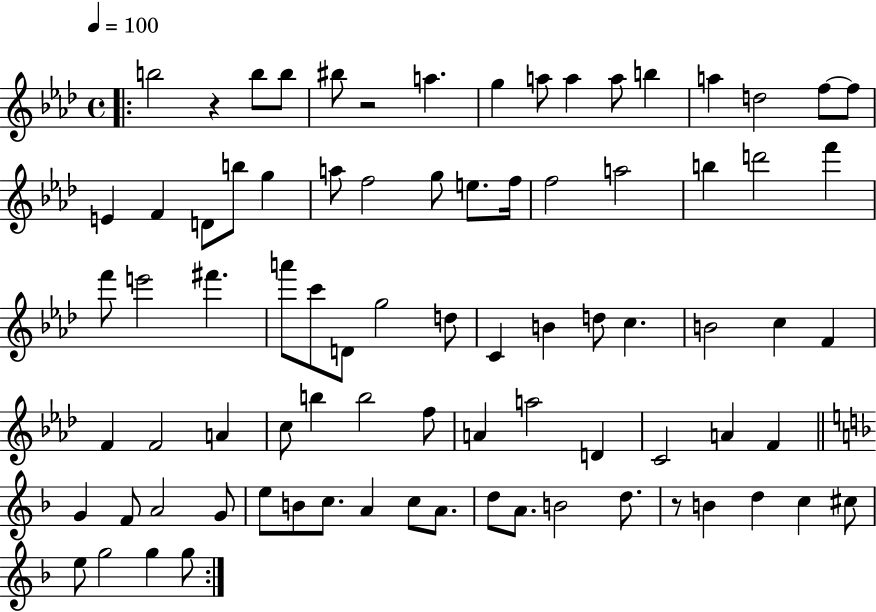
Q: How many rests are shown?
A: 3